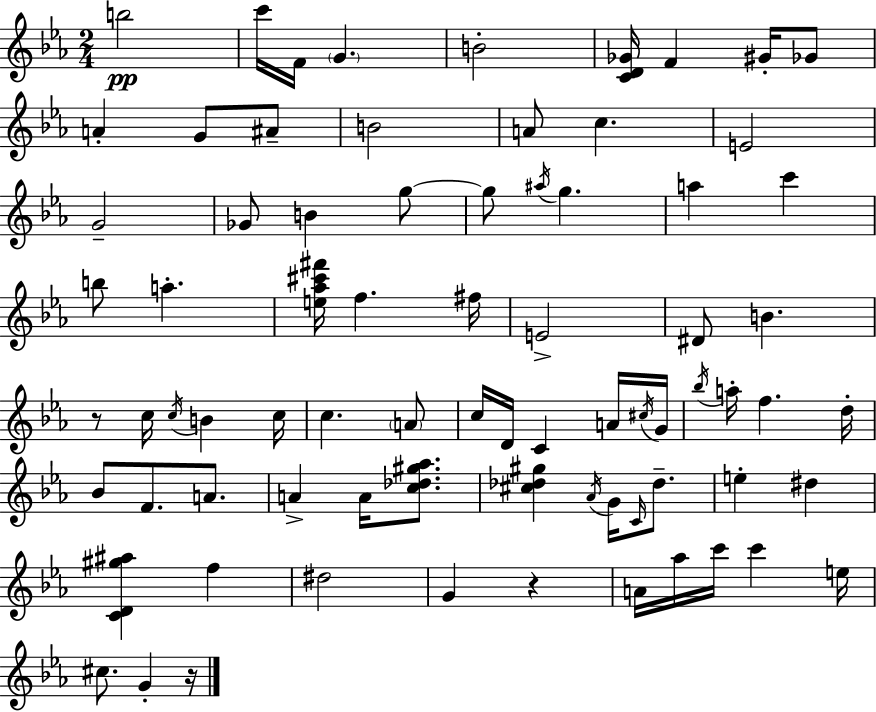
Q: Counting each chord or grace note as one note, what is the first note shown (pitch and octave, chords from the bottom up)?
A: B5